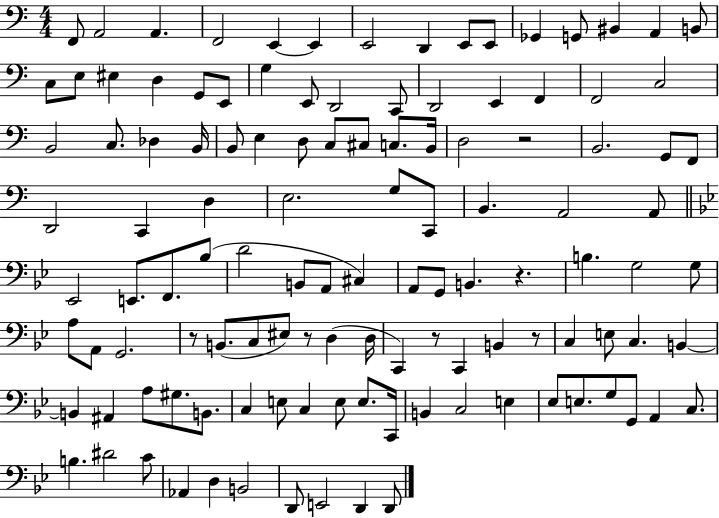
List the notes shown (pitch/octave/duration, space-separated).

F2/e A2/h A2/q. F2/h E2/q E2/q E2/h D2/q E2/e E2/e Gb2/q G2/e B#2/q A2/q B2/e C3/e E3/e E#3/q D3/q G2/e E2/e G3/q E2/e D2/h C2/e D2/h E2/q F2/q F2/h C3/h B2/h C3/e. Db3/q B2/s B2/e E3/q D3/e C3/e C#3/e C3/e. B2/s D3/h R/h B2/h. G2/e F2/e D2/h C2/q D3/q E3/h. G3/e C2/e B2/q. A2/h A2/e Eb2/h E2/e. F2/e. Bb3/e D4/h B2/e A2/e C#3/q A2/e G2/e B2/q. R/q. B3/q. G3/h G3/e A3/e A2/e G2/h. R/e B2/e. C3/e E#3/e R/e D3/q D3/s C2/q R/e C2/q B2/q R/e C3/q E3/e C3/q. B2/q B2/q A#2/q A3/e G#3/e. B2/e. C3/q E3/e C3/q E3/e E3/e. C2/s B2/q C3/h E3/q Eb3/e E3/e. G3/e G2/e A2/q C3/e. B3/q. D#4/h C4/e Ab2/q D3/q B2/h D2/e E2/h D2/q D2/e